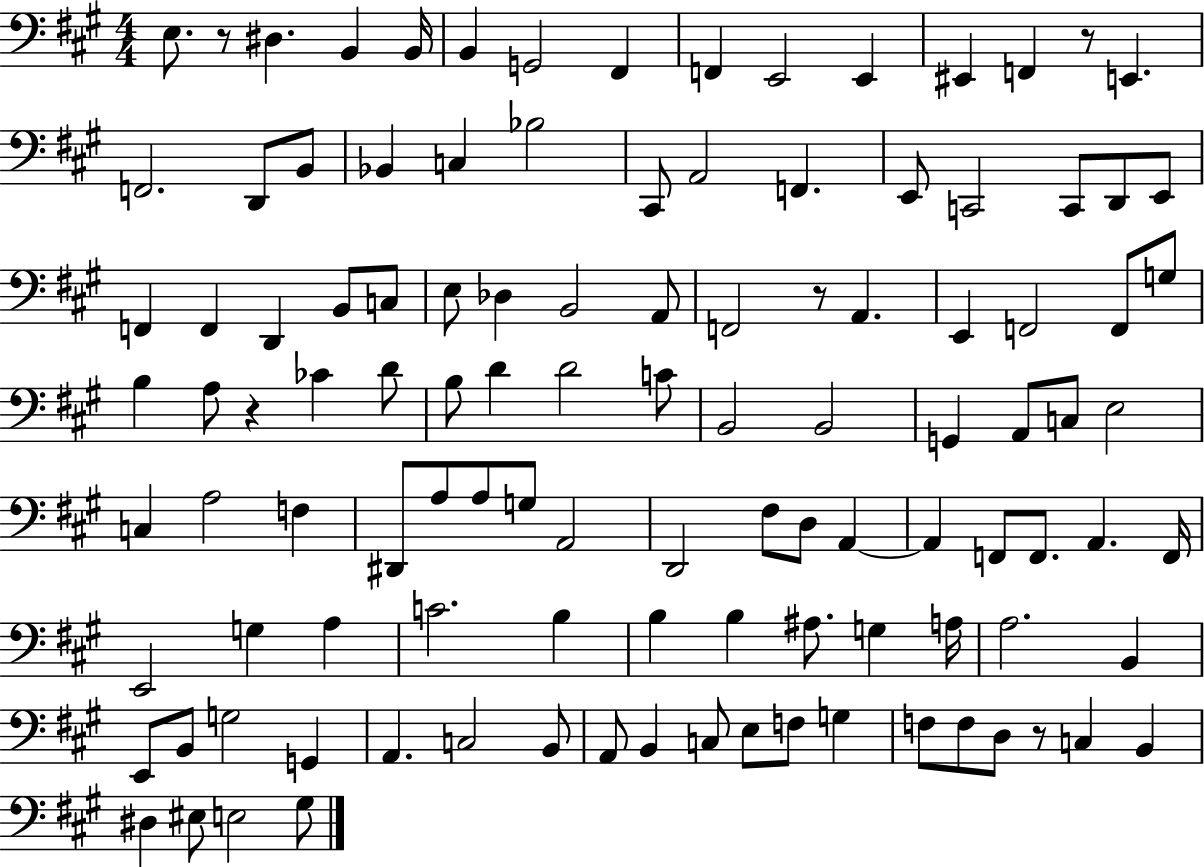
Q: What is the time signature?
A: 4/4